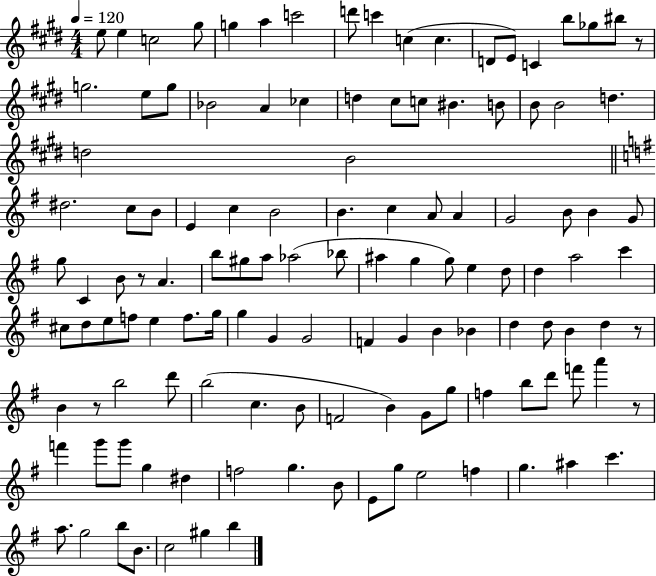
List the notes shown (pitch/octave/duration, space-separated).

E5/e E5/q C5/h G#5/e G5/q A5/q C6/h D6/e C6/q C5/q C5/q. D4/e E4/e C4/q B5/e Gb5/e B#5/e R/e G5/h. E5/e G5/e Bb4/h A4/q Cb5/q D5/q C#5/e C5/e B#4/q. B4/e B4/e B4/h D5/q. D5/h B4/h D#5/h. C5/e B4/e E4/q C5/q B4/h B4/q. C5/q A4/e A4/q G4/h B4/e B4/q G4/e G5/e C4/q B4/e R/e A4/q. B5/e G#5/e A5/e Ab5/h Bb5/e A#5/q G5/q G5/e E5/q D5/e D5/q A5/h C6/q C#5/e D5/e E5/e F5/e E5/q F5/e. G5/s G5/q G4/q G4/h F4/q G4/q B4/q Bb4/q D5/q D5/e B4/q D5/q R/e B4/q R/e B5/h D6/e B5/h C5/q. B4/e F4/h B4/q G4/e G5/e F5/q B5/e D6/e F6/e A6/q R/e F6/q G6/e G6/e G5/q D#5/q F5/h G5/q. B4/e E4/e G5/e E5/h F5/q G5/q. A#5/q C6/q. A5/e. G5/h B5/e B4/e. C5/h G#5/q B5/q